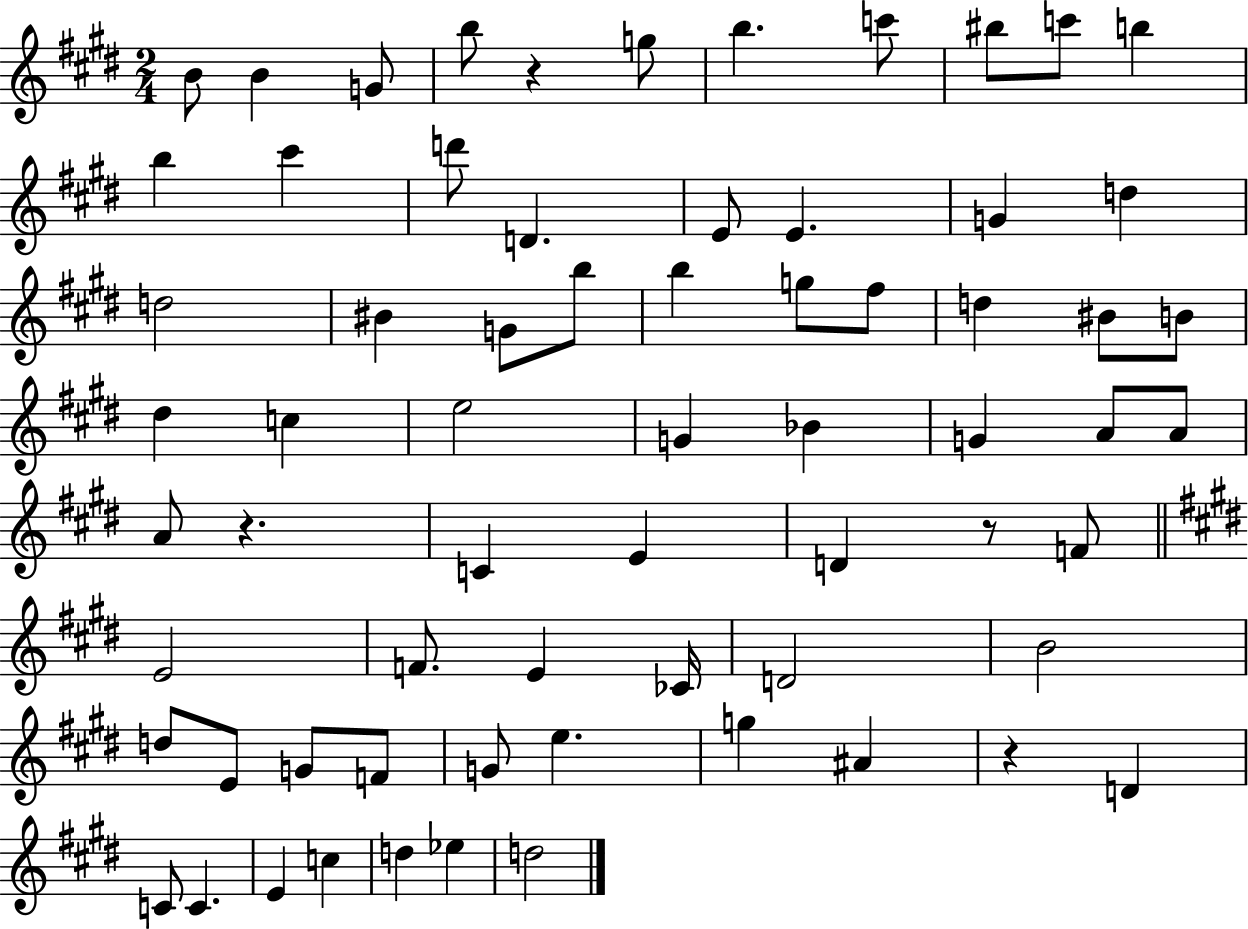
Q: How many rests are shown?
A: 4